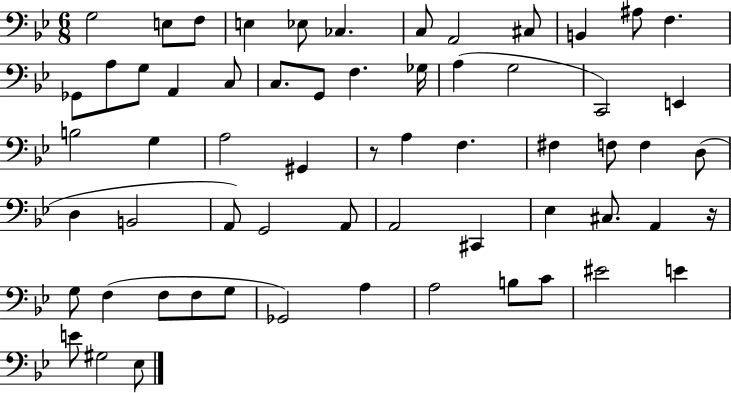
G3/h E3/e F3/e E3/q Eb3/e Cb3/q. C3/e A2/h C#3/e B2/q A#3/e F3/q. Gb2/e A3/e G3/e A2/q C3/e C3/e. G2/e F3/q. Gb3/s A3/q G3/h C2/h E2/q B3/h G3/q A3/h G#2/q R/e A3/q F3/q. F#3/q F3/e F3/q D3/e D3/q B2/h A2/e G2/h A2/e A2/h C#2/q Eb3/q C#3/e. A2/q R/s G3/e F3/q F3/e F3/e G3/e Gb2/h A3/q A3/h B3/e C4/e E#4/h E4/q E4/e G#3/h Eb3/e